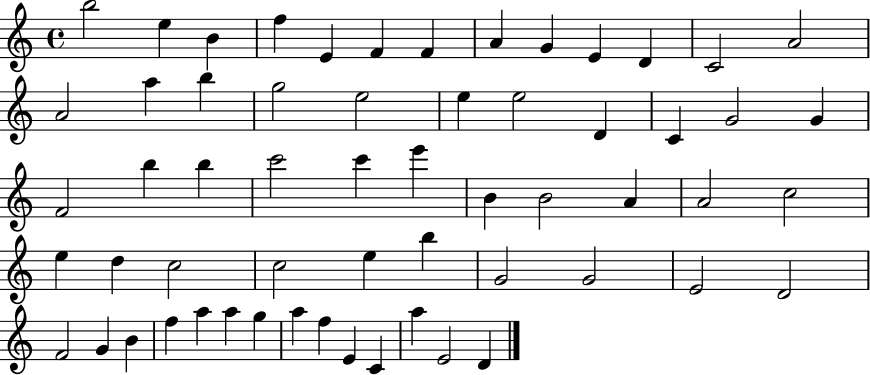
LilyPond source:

{
  \clef treble
  \time 4/4
  \defaultTimeSignature
  \key c \major
  b''2 e''4 b'4 | f''4 e'4 f'4 f'4 | a'4 g'4 e'4 d'4 | c'2 a'2 | \break a'2 a''4 b''4 | g''2 e''2 | e''4 e''2 d'4 | c'4 g'2 g'4 | \break f'2 b''4 b''4 | c'''2 c'''4 e'''4 | b'4 b'2 a'4 | a'2 c''2 | \break e''4 d''4 c''2 | c''2 e''4 b''4 | g'2 g'2 | e'2 d'2 | \break f'2 g'4 b'4 | f''4 a''4 a''4 g''4 | a''4 f''4 e'4 c'4 | a''4 e'2 d'4 | \break \bar "|."
}